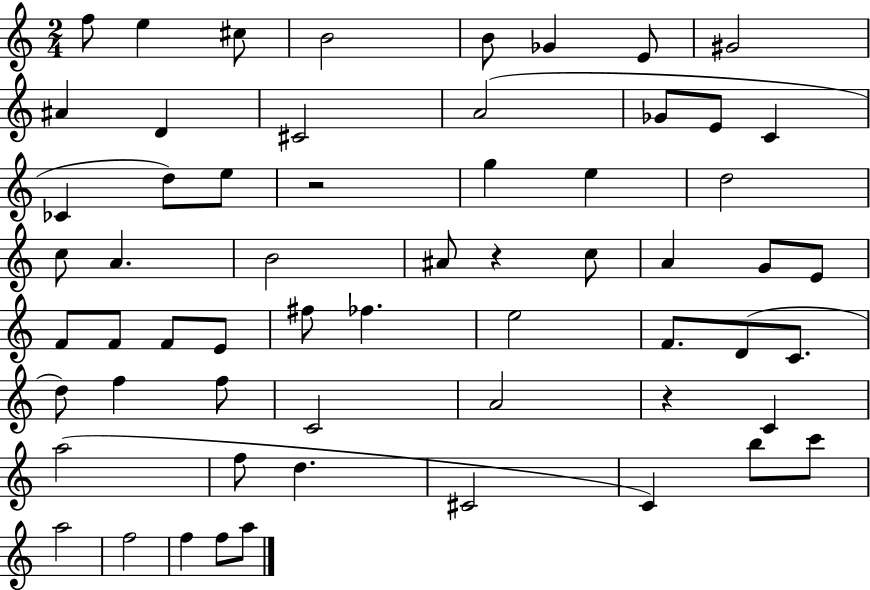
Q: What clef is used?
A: treble